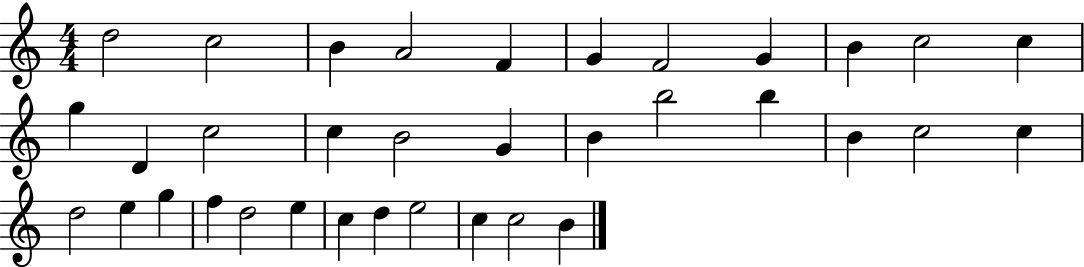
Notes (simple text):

D5/h C5/h B4/q A4/h F4/q G4/q F4/h G4/q B4/q C5/h C5/q G5/q D4/q C5/h C5/q B4/h G4/q B4/q B5/h B5/q B4/q C5/h C5/q D5/h E5/q G5/q F5/q D5/h E5/q C5/q D5/q E5/h C5/q C5/h B4/q